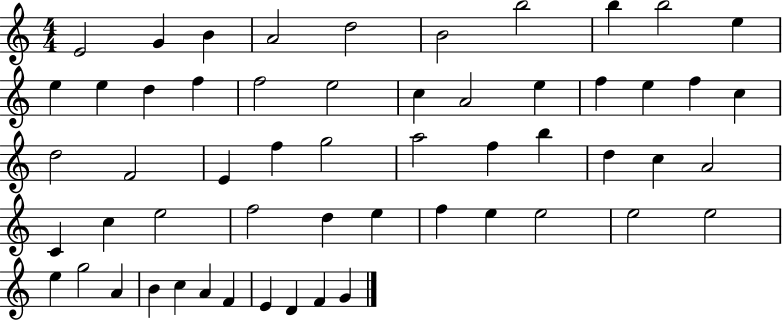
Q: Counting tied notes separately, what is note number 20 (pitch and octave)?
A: F5